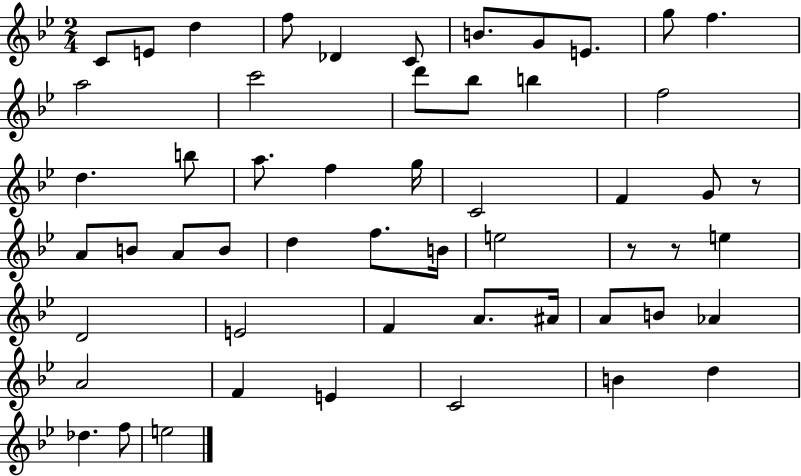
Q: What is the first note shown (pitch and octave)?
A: C4